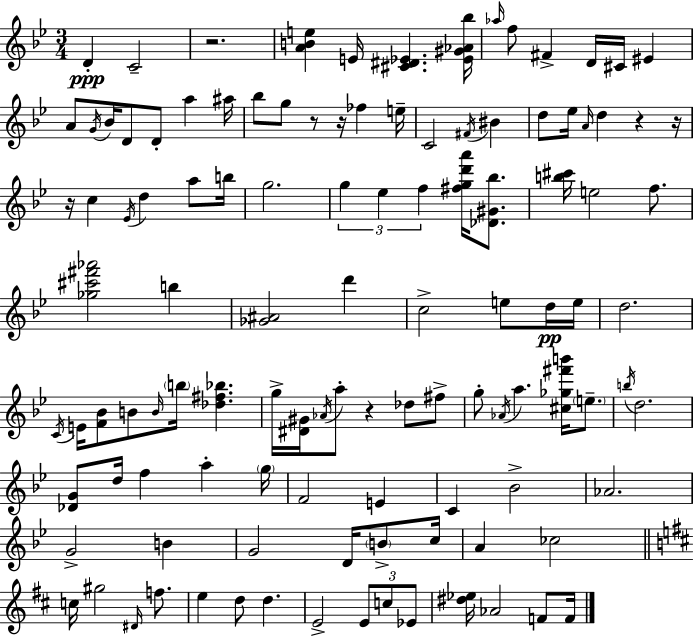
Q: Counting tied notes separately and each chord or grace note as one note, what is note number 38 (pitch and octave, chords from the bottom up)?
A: Eb5